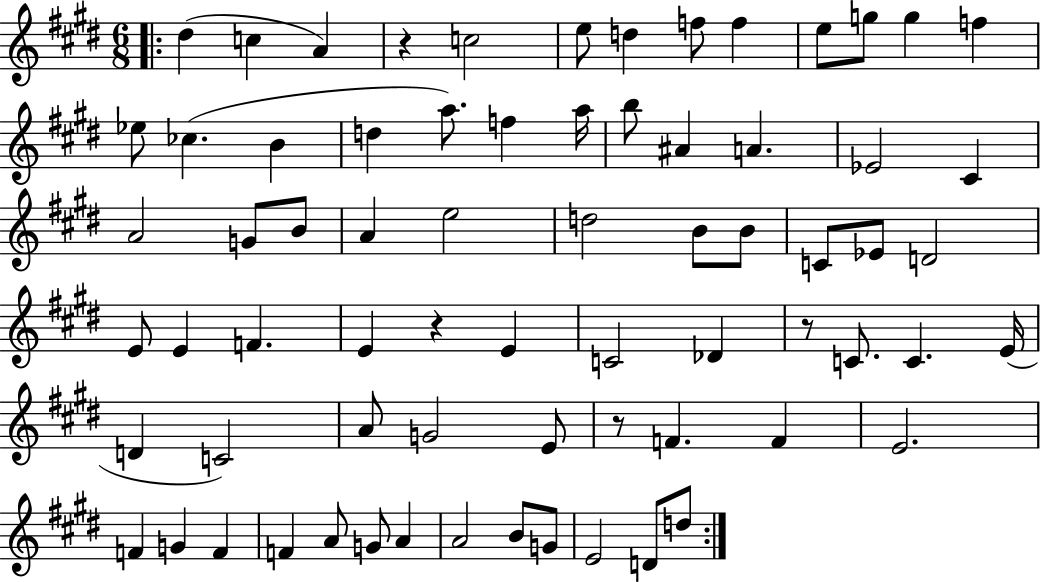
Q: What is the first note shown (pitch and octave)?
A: D#5